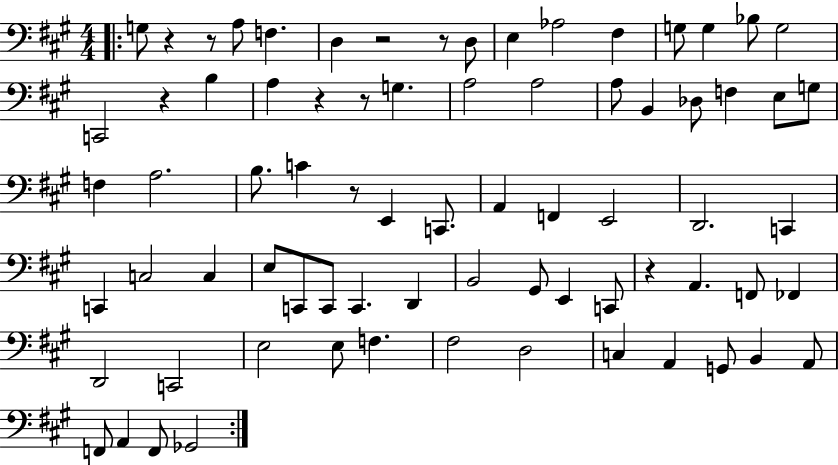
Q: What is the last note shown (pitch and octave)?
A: Gb2